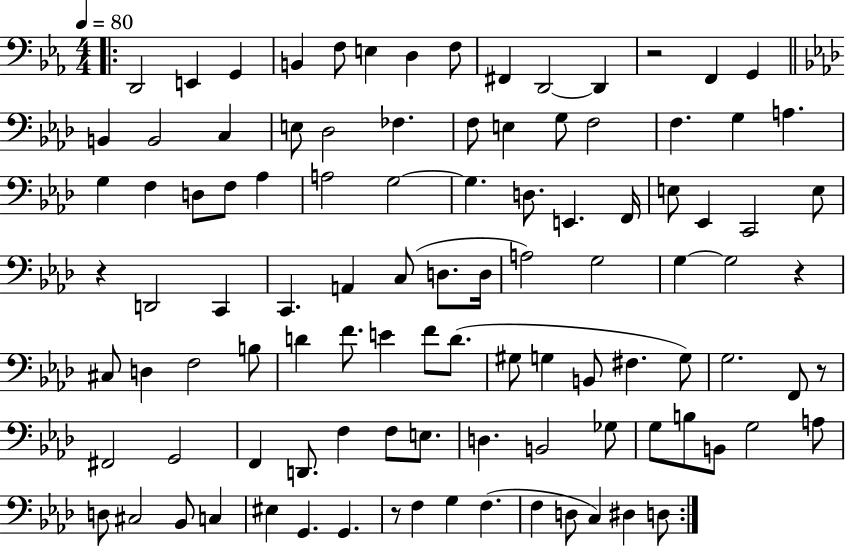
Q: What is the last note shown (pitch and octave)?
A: D3